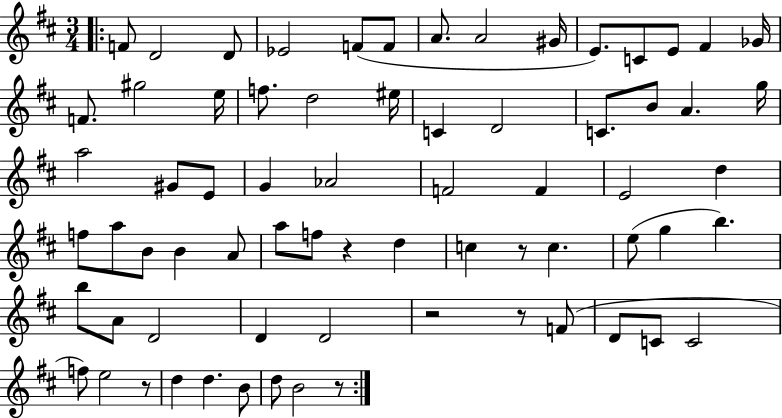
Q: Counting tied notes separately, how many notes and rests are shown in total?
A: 70